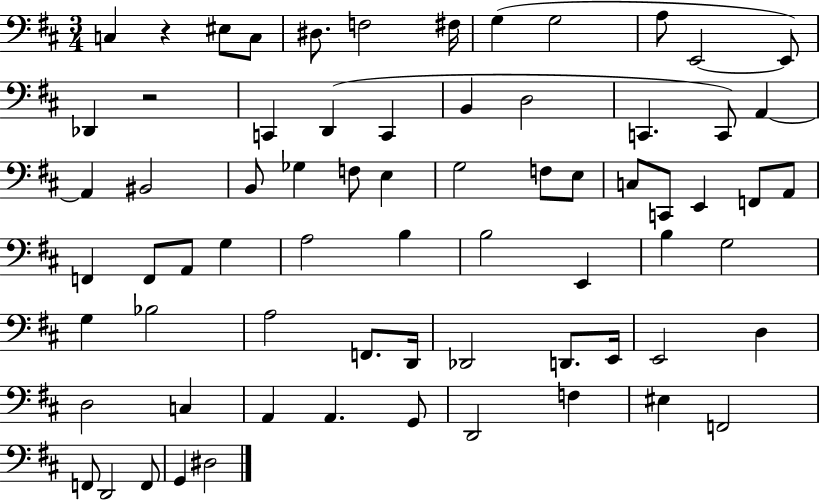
C3/q R/q E#3/e C3/e D#3/e. F3/h F#3/s G3/q G3/h A3/e E2/h E2/e Db2/q R/h C2/q D2/q C2/q B2/q D3/h C2/q. C2/e A2/q A2/q B#2/h B2/e Gb3/q F3/e E3/q G3/h F3/e E3/e C3/e C2/e E2/q F2/e A2/e F2/q F2/e A2/e G3/q A3/h B3/q B3/h E2/q B3/q G3/h G3/q Bb3/h A3/h F2/e. D2/s Db2/h D2/e. E2/s E2/h D3/q D3/h C3/q A2/q A2/q. G2/e D2/h F3/q E#3/q F2/h F2/e D2/h F2/e G2/q D#3/h